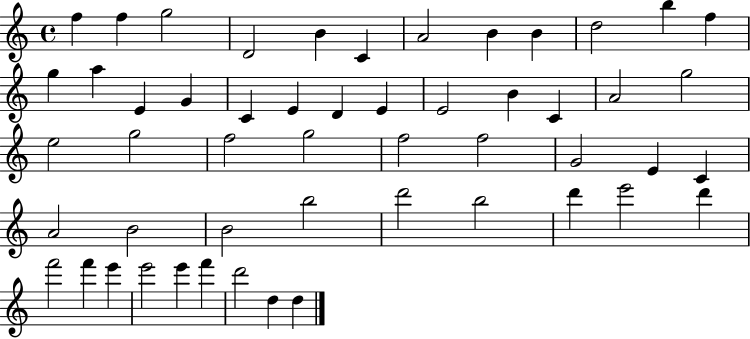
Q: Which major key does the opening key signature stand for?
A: C major